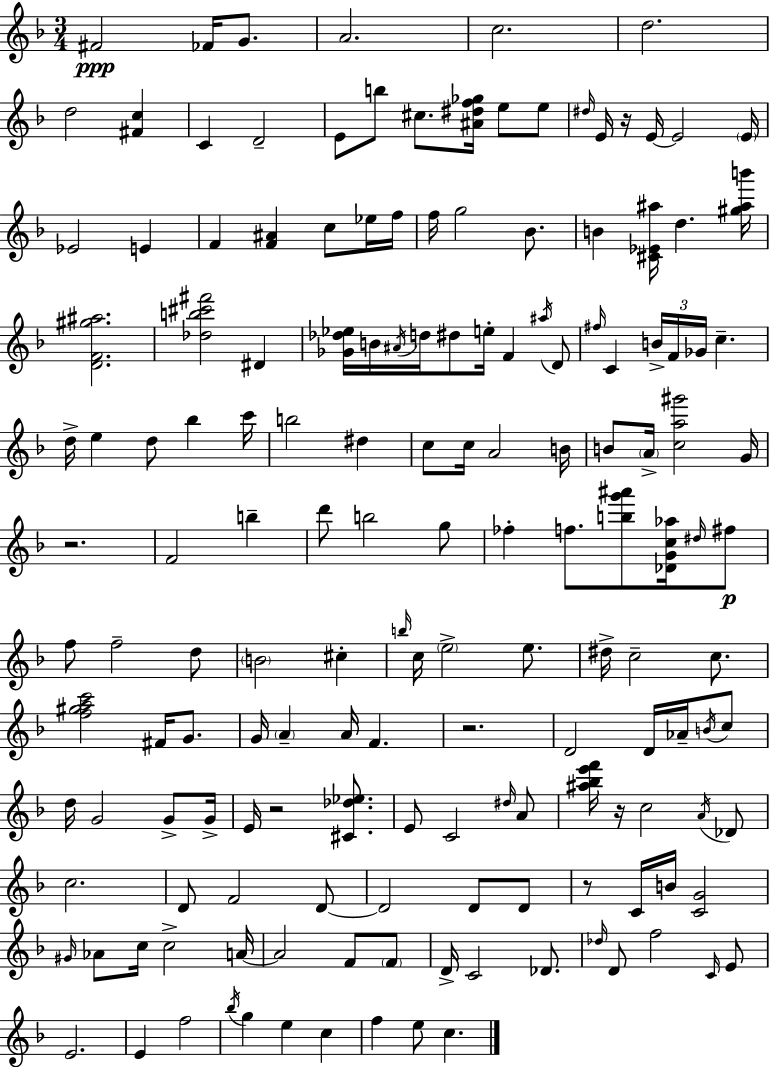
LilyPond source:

{
  \clef treble
  \numericTimeSignature
  \time 3/4
  \key d \minor
  fis'2\ppp fes'16 g'8. | a'2. | c''2. | d''2. | \break d''2 <fis' c''>4 | c'4 d'2-- | e'8 b''8 cis''8. <ais' dis'' f'' ges''>16 e''8 e''8 | \grace { dis''16 } e'16 r16 e'16~ e'2 \parenthesize e'16 | \break ees'2 e'4 | f'4 <f' ais'>4 c''8 ees''16 f''16 | f''16 g''2 bes'8. | b'4 <cis' ees' ais''>16 d''4. <gis'' ais'' b'''>16 | \break <d' f' gis'' ais''>2. | <des'' b'' cis''' fis'''>2 dis'4 | <ges' des'' ees''>16 b'16 \acciaccatura { ais'16 } d''16 dis''8 e''16-. f'4 \acciaccatura { ais''16 } d'8 | \grace { fis''16 } c'4 \tuplet 3/2 { b'16-> f'16 ges'16 } c''4.-- | \break d''16-> e''4 d''8 bes''4 c'''16 | b''2 dis''4 | c''8 c''16 a'2 b'16 | b'8 \parenthesize a'16-> <c'' a'' gis'''>2 g'16 | \break r2. | f'2 b''4-- | d'''8 b''2 g''8 | fes''4-. f''8. <b'' g''' ais'''>8 <des' g' c'' aes''>16 \grace { dis''16 }\p fis''8 | \break f''8 f''2-- d''8 | \parenthesize b'2 cis''4-. | \grace { b''16 } c''16 \parenthesize e''2-> e''8. | dis''16-> c''2-- c''8. | \break <f'' gis'' a'' c'''>2 fis'16 g'8. | g'16 \parenthesize a'4-- a'16 f'4. | r2. | d'2 d'16 aes'16-- \acciaccatura { b'16 } c''8 | \break d''16 g'2 g'8-> g'16-> | e'16 r2 <cis' des'' ees''>8. | e'8 c'2 \grace { dis''16 } a'8 | <ais'' bes'' e''' f'''>16 r16 c''2 \acciaccatura { a'16 } des'8 | \break c''2. | d'8 f'2 d'8~ | d'2 d'8 d'8 | r8 c'16 b'16 <c' g'>2 | \break \grace { gis'16 } aes'8 c''16 c''2-> a'16~ | a'2 f'8 \parenthesize f'8 | d'16-> c'2 des'8. | \grace { des''16 } d'8 f''2 \grace { c'16 } e'8 | \break e'2. | e'4 f''2 | \acciaccatura { bes''16 } g''4 e''4 c''4 | f''4 e''8 c''4. | \break \bar "|."
}